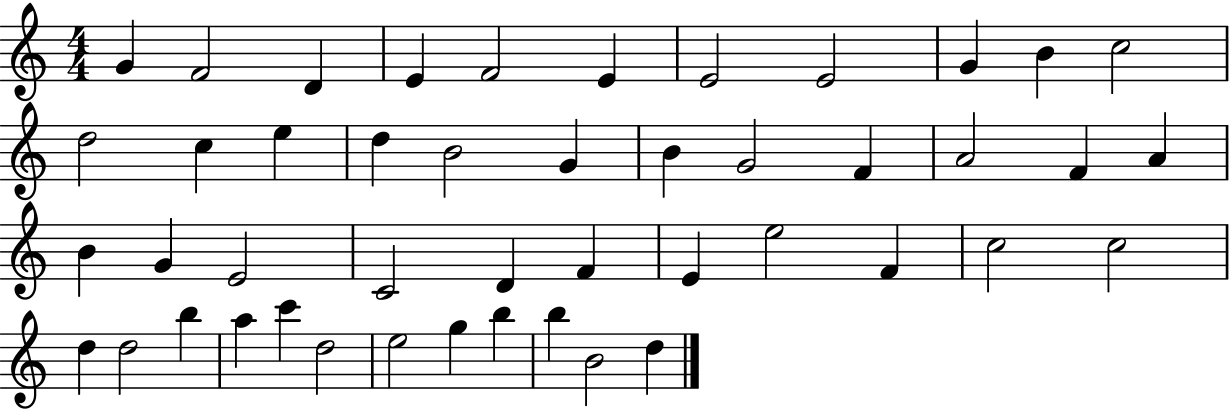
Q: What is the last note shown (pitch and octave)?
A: D5